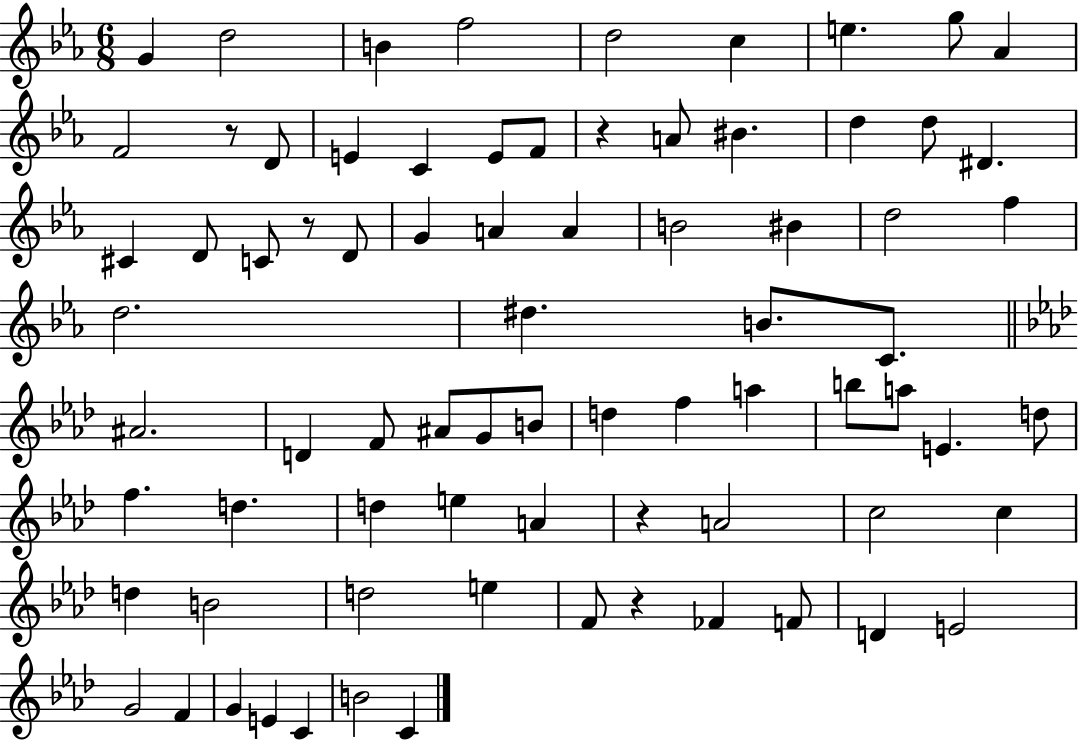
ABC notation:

X:1
T:
M:6/8
L:1/8
K:Eb
G2 d4 | =B2 f4 | d4 c2 | =e3 g A2 |
F4 z D | =E2 C2 =E F | z2 =A ^B3 | d2 d ^D3 |
^C2 D =C z D | G2 =A2 =A2 | =B4 ^B2 | d4 f2 |
d6 | ^d3 =B3/2 C3/2 ||
K:Fm
^A6 | =D2 F ^A G =B | =d2 f2 =a2 | =b =a =E3 =d |
f3 =d3 | =d2 =e2 =A2 | z2 =A4 | c4 c2 |
=d2 =B4 | =d4 =e2 | F z2 _F2 =F | =D2 =E4 |
G4 F2 | G2 =E2 C2 | =B4 C2 |]